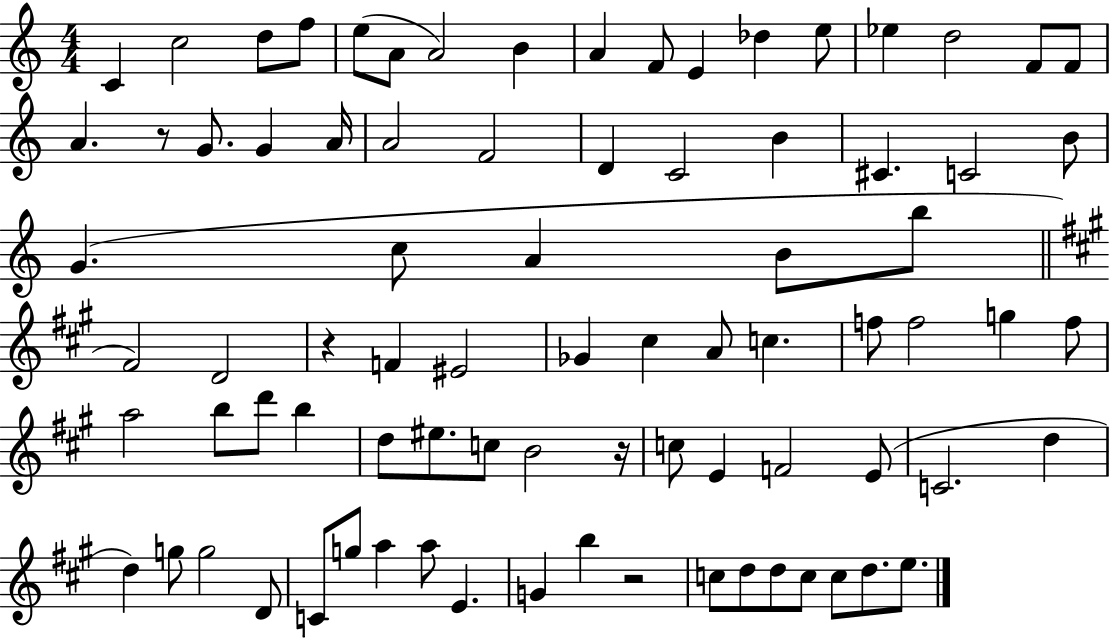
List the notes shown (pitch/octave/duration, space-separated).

C4/q C5/h D5/e F5/e E5/e A4/e A4/h B4/q A4/q F4/e E4/q Db5/q E5/e Eb5/q D5/h F4/e F4/e A4/q. R/e G4/e. G4/q A4/s A4/h F4/h D4/q C4/h B4/q C#4/q. C4/h B4/e G4/q. C5/e A4/q B4/e B5/e F#4/h D4/h R/q F4/q E#4/h Gb4/q C#5/q A4/e C5/q. F5/e F5/h G5/q F5/e A5/h B5/e D6/e B5/q D5/e E#5/e. C5/e B4/h R/s C5/e E4/q F4/h E4/e C4/h. D5/q D5/q G5/e G5/h D4/e C4/e G5/e A5/q A5/e E4/q. G4/q B5/q R/h C5/e D5/e D5/e C5/e C5/e D5/e. E5/e.